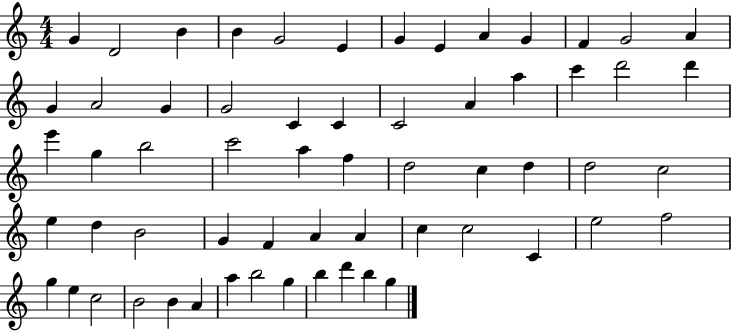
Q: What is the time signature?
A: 4/4